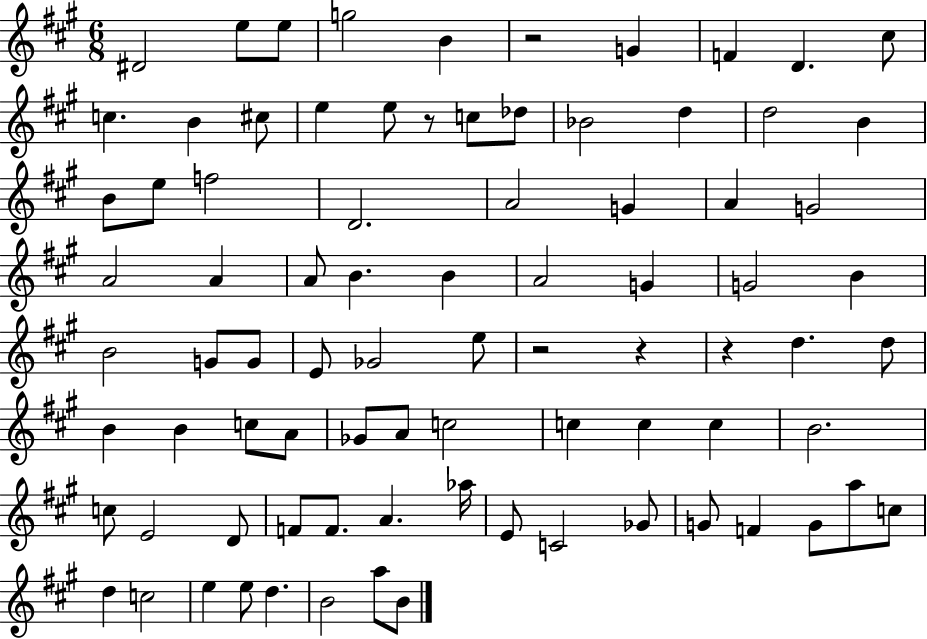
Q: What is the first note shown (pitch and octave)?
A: D#4